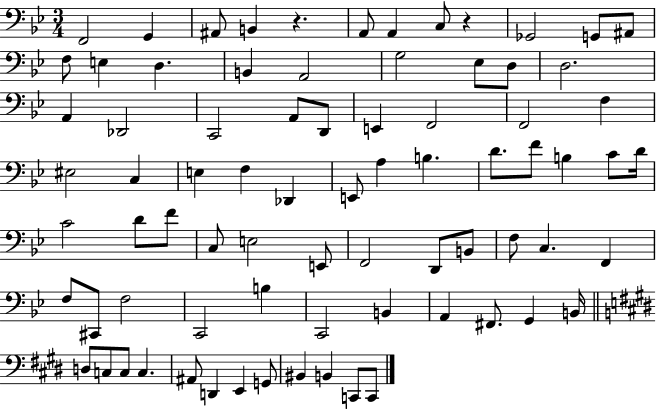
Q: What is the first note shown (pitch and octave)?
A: F2